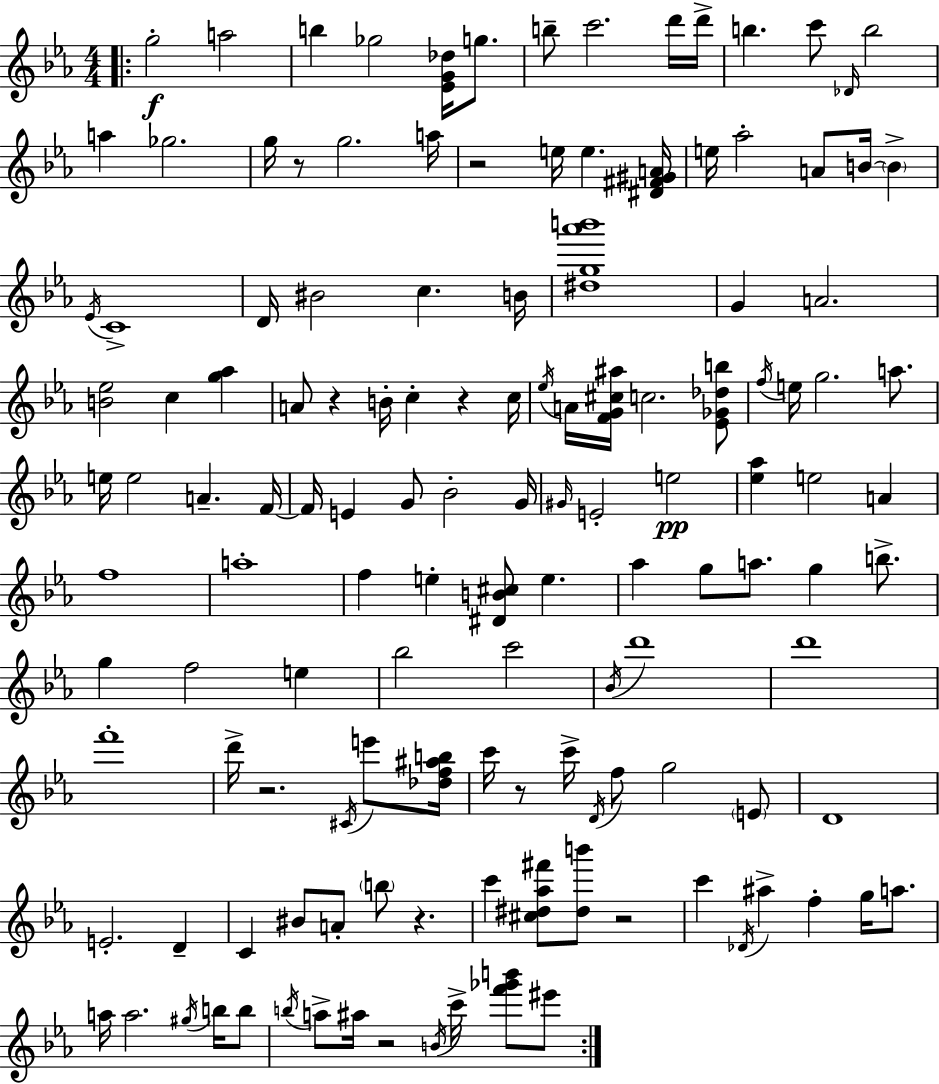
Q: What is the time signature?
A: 4/4